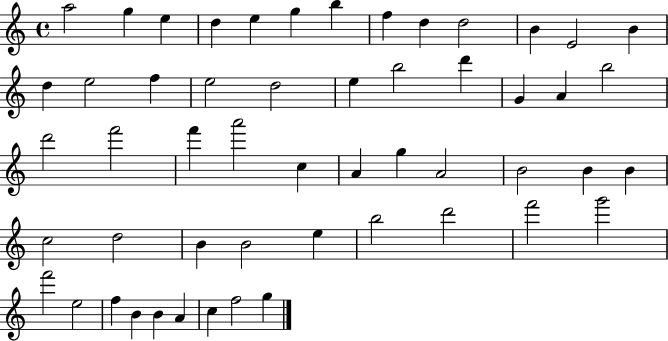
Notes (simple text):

A5/h G5/q E5/q D5/q E5/q G5/q B5/q F5/q D5/q D5/h B4/q E4/h B4/q D5/q E5/h F5/q E5/h D5/h E5/q B5/h D6/q G4/q A4/q B5/h D6/h F6/h F6/q A6/h C5/q A4/q G5/q A4/h B4/h B4/q B4/q C5/h D5/h B4/q B4/h E5/q B5/h D6/h F6/h G6/h F6/h E5/h F5/q B4/q B4/q A4/q C5/q F5/h G5/q